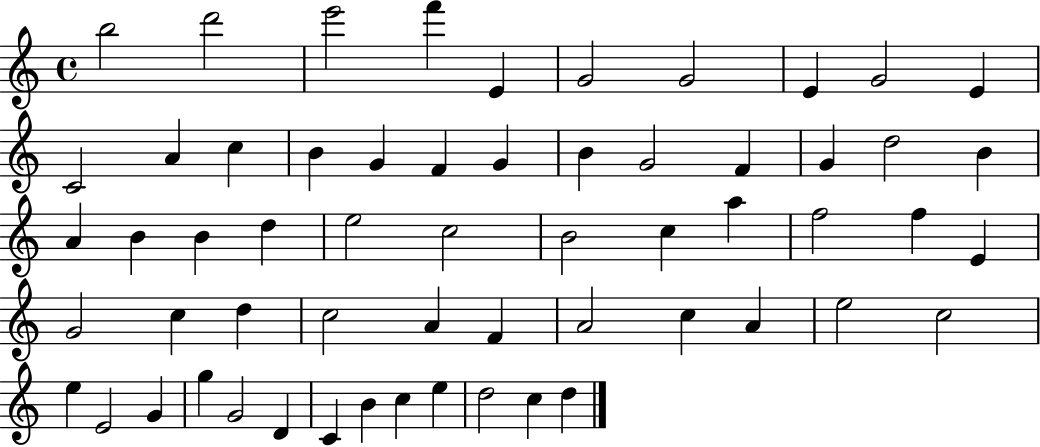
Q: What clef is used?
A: treble